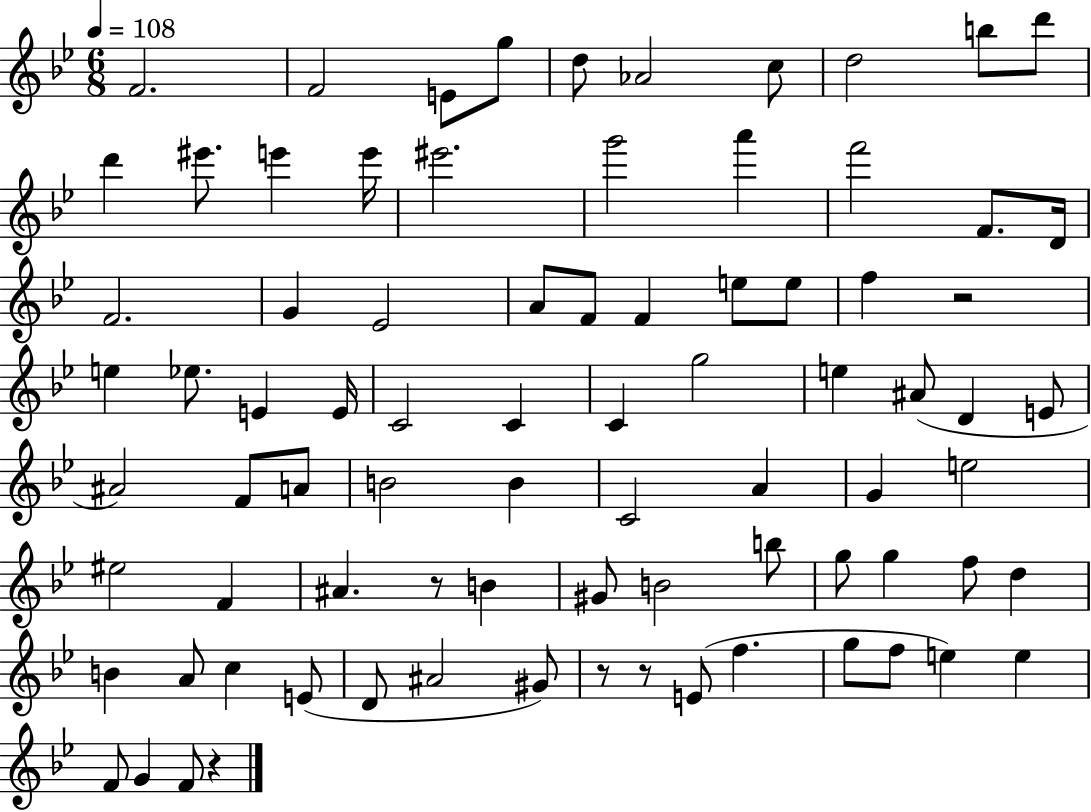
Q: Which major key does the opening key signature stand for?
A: Bb major